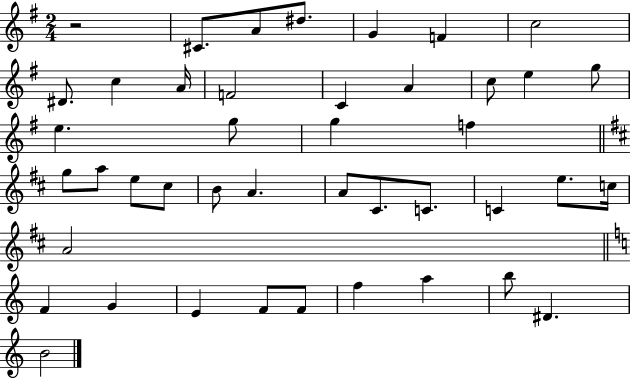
R/h C#4/e. A4/e D#5/e. G4/q F4/q C5/h D#4/e. C5/q A4/s F4/h C4/q A4/q C5/e E5/q G5/e E5/q. G5/e G5/q F5/q G5/e A5/e E5/e C#5/e B4/e A4/q. A4/e C#4/e. C4/e. C4/q E5/e. C5/s A4/h F4/q G4/q E4/q F4/e F4/e F5/q A5/q B5/e D#4/q. B4/h